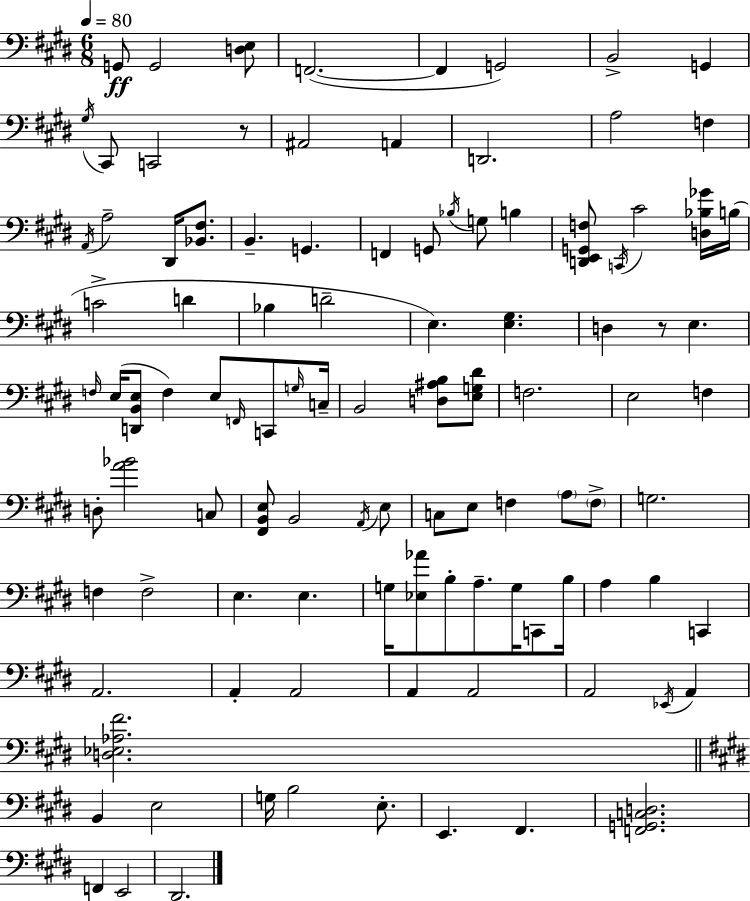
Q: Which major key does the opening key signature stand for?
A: E major